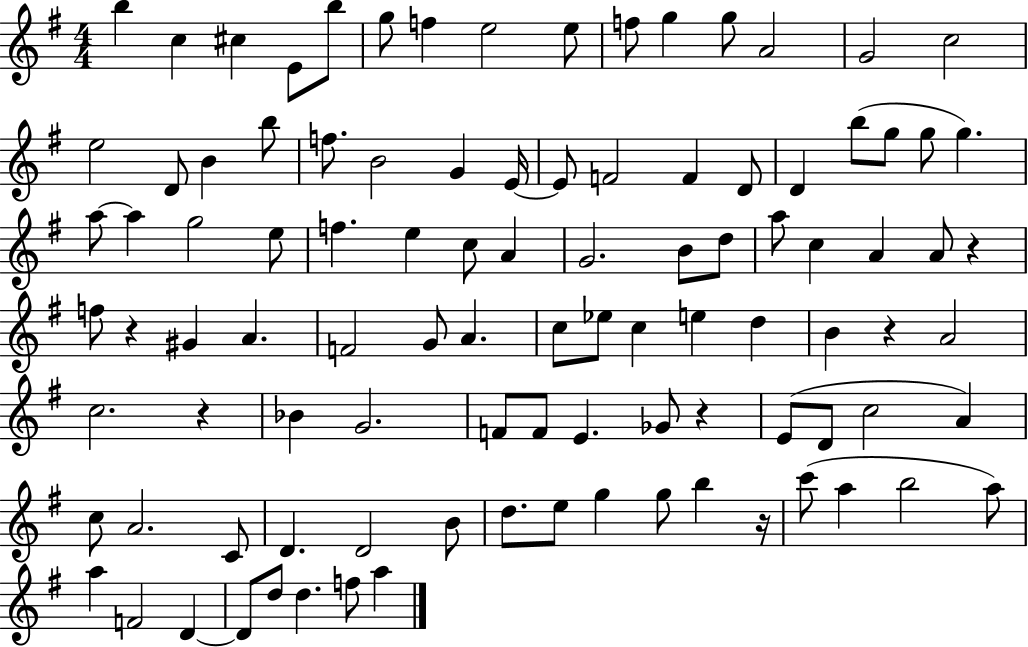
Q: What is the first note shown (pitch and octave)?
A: B5